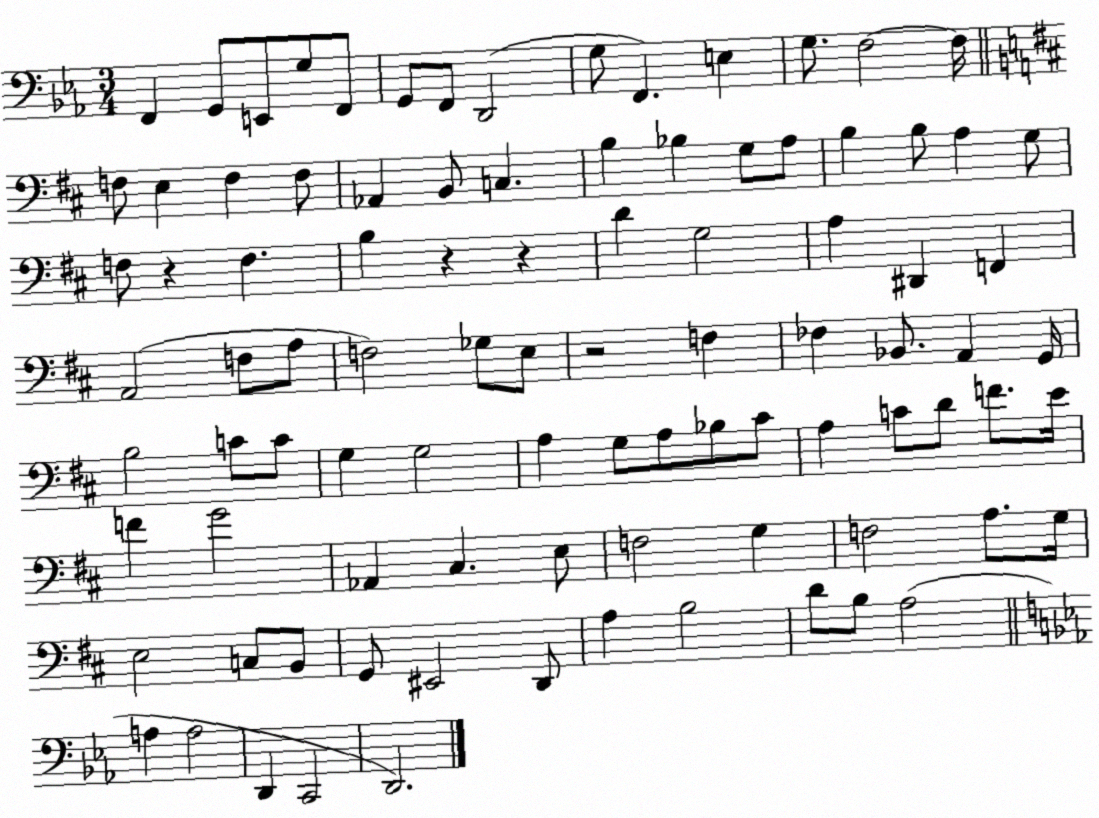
X:1
T:
M:3/4
L:1/8
K:Eb clef=bass
F,,2 G,, =E,, G, F,, | G,, F,, (D,,4 | G, F,,3) =E,2 | G,3/2 F,4- F,/2 ||
K:D clef=bass
=F, E,2 =F,2 =F, | _A,,2 B,, =C,3 | B,2 _B,2 G, A, | B,2 B, A,2 G, |
=F, z2 =F,3 | B,2 z2 z2 | D2 G,4 | A,2 ^D,,2 =F,,2 |
(A,,4 =F, A, | =F,4) _G, E, | z4 =F,2 | _F,2 _B,,3/2 A,,2 G,,/2 |
B,4 =C =C | G,2 G,4 | A,2 G, A, _B, C | A,2 =C D =F3/2 E/2 |
=F2 G4 | _A,,2 C,3 E, | =F,4 G,2 | =F,4 A,3/2 G,/2 |
E,4 =C, B,, | G,, ^E,,4 D,, | A,2 B,4 | D B, (A,4 ||
K:Eb clef=bass
=A,2 =A,4 | D,,2 C,,4 | D,,6) |]